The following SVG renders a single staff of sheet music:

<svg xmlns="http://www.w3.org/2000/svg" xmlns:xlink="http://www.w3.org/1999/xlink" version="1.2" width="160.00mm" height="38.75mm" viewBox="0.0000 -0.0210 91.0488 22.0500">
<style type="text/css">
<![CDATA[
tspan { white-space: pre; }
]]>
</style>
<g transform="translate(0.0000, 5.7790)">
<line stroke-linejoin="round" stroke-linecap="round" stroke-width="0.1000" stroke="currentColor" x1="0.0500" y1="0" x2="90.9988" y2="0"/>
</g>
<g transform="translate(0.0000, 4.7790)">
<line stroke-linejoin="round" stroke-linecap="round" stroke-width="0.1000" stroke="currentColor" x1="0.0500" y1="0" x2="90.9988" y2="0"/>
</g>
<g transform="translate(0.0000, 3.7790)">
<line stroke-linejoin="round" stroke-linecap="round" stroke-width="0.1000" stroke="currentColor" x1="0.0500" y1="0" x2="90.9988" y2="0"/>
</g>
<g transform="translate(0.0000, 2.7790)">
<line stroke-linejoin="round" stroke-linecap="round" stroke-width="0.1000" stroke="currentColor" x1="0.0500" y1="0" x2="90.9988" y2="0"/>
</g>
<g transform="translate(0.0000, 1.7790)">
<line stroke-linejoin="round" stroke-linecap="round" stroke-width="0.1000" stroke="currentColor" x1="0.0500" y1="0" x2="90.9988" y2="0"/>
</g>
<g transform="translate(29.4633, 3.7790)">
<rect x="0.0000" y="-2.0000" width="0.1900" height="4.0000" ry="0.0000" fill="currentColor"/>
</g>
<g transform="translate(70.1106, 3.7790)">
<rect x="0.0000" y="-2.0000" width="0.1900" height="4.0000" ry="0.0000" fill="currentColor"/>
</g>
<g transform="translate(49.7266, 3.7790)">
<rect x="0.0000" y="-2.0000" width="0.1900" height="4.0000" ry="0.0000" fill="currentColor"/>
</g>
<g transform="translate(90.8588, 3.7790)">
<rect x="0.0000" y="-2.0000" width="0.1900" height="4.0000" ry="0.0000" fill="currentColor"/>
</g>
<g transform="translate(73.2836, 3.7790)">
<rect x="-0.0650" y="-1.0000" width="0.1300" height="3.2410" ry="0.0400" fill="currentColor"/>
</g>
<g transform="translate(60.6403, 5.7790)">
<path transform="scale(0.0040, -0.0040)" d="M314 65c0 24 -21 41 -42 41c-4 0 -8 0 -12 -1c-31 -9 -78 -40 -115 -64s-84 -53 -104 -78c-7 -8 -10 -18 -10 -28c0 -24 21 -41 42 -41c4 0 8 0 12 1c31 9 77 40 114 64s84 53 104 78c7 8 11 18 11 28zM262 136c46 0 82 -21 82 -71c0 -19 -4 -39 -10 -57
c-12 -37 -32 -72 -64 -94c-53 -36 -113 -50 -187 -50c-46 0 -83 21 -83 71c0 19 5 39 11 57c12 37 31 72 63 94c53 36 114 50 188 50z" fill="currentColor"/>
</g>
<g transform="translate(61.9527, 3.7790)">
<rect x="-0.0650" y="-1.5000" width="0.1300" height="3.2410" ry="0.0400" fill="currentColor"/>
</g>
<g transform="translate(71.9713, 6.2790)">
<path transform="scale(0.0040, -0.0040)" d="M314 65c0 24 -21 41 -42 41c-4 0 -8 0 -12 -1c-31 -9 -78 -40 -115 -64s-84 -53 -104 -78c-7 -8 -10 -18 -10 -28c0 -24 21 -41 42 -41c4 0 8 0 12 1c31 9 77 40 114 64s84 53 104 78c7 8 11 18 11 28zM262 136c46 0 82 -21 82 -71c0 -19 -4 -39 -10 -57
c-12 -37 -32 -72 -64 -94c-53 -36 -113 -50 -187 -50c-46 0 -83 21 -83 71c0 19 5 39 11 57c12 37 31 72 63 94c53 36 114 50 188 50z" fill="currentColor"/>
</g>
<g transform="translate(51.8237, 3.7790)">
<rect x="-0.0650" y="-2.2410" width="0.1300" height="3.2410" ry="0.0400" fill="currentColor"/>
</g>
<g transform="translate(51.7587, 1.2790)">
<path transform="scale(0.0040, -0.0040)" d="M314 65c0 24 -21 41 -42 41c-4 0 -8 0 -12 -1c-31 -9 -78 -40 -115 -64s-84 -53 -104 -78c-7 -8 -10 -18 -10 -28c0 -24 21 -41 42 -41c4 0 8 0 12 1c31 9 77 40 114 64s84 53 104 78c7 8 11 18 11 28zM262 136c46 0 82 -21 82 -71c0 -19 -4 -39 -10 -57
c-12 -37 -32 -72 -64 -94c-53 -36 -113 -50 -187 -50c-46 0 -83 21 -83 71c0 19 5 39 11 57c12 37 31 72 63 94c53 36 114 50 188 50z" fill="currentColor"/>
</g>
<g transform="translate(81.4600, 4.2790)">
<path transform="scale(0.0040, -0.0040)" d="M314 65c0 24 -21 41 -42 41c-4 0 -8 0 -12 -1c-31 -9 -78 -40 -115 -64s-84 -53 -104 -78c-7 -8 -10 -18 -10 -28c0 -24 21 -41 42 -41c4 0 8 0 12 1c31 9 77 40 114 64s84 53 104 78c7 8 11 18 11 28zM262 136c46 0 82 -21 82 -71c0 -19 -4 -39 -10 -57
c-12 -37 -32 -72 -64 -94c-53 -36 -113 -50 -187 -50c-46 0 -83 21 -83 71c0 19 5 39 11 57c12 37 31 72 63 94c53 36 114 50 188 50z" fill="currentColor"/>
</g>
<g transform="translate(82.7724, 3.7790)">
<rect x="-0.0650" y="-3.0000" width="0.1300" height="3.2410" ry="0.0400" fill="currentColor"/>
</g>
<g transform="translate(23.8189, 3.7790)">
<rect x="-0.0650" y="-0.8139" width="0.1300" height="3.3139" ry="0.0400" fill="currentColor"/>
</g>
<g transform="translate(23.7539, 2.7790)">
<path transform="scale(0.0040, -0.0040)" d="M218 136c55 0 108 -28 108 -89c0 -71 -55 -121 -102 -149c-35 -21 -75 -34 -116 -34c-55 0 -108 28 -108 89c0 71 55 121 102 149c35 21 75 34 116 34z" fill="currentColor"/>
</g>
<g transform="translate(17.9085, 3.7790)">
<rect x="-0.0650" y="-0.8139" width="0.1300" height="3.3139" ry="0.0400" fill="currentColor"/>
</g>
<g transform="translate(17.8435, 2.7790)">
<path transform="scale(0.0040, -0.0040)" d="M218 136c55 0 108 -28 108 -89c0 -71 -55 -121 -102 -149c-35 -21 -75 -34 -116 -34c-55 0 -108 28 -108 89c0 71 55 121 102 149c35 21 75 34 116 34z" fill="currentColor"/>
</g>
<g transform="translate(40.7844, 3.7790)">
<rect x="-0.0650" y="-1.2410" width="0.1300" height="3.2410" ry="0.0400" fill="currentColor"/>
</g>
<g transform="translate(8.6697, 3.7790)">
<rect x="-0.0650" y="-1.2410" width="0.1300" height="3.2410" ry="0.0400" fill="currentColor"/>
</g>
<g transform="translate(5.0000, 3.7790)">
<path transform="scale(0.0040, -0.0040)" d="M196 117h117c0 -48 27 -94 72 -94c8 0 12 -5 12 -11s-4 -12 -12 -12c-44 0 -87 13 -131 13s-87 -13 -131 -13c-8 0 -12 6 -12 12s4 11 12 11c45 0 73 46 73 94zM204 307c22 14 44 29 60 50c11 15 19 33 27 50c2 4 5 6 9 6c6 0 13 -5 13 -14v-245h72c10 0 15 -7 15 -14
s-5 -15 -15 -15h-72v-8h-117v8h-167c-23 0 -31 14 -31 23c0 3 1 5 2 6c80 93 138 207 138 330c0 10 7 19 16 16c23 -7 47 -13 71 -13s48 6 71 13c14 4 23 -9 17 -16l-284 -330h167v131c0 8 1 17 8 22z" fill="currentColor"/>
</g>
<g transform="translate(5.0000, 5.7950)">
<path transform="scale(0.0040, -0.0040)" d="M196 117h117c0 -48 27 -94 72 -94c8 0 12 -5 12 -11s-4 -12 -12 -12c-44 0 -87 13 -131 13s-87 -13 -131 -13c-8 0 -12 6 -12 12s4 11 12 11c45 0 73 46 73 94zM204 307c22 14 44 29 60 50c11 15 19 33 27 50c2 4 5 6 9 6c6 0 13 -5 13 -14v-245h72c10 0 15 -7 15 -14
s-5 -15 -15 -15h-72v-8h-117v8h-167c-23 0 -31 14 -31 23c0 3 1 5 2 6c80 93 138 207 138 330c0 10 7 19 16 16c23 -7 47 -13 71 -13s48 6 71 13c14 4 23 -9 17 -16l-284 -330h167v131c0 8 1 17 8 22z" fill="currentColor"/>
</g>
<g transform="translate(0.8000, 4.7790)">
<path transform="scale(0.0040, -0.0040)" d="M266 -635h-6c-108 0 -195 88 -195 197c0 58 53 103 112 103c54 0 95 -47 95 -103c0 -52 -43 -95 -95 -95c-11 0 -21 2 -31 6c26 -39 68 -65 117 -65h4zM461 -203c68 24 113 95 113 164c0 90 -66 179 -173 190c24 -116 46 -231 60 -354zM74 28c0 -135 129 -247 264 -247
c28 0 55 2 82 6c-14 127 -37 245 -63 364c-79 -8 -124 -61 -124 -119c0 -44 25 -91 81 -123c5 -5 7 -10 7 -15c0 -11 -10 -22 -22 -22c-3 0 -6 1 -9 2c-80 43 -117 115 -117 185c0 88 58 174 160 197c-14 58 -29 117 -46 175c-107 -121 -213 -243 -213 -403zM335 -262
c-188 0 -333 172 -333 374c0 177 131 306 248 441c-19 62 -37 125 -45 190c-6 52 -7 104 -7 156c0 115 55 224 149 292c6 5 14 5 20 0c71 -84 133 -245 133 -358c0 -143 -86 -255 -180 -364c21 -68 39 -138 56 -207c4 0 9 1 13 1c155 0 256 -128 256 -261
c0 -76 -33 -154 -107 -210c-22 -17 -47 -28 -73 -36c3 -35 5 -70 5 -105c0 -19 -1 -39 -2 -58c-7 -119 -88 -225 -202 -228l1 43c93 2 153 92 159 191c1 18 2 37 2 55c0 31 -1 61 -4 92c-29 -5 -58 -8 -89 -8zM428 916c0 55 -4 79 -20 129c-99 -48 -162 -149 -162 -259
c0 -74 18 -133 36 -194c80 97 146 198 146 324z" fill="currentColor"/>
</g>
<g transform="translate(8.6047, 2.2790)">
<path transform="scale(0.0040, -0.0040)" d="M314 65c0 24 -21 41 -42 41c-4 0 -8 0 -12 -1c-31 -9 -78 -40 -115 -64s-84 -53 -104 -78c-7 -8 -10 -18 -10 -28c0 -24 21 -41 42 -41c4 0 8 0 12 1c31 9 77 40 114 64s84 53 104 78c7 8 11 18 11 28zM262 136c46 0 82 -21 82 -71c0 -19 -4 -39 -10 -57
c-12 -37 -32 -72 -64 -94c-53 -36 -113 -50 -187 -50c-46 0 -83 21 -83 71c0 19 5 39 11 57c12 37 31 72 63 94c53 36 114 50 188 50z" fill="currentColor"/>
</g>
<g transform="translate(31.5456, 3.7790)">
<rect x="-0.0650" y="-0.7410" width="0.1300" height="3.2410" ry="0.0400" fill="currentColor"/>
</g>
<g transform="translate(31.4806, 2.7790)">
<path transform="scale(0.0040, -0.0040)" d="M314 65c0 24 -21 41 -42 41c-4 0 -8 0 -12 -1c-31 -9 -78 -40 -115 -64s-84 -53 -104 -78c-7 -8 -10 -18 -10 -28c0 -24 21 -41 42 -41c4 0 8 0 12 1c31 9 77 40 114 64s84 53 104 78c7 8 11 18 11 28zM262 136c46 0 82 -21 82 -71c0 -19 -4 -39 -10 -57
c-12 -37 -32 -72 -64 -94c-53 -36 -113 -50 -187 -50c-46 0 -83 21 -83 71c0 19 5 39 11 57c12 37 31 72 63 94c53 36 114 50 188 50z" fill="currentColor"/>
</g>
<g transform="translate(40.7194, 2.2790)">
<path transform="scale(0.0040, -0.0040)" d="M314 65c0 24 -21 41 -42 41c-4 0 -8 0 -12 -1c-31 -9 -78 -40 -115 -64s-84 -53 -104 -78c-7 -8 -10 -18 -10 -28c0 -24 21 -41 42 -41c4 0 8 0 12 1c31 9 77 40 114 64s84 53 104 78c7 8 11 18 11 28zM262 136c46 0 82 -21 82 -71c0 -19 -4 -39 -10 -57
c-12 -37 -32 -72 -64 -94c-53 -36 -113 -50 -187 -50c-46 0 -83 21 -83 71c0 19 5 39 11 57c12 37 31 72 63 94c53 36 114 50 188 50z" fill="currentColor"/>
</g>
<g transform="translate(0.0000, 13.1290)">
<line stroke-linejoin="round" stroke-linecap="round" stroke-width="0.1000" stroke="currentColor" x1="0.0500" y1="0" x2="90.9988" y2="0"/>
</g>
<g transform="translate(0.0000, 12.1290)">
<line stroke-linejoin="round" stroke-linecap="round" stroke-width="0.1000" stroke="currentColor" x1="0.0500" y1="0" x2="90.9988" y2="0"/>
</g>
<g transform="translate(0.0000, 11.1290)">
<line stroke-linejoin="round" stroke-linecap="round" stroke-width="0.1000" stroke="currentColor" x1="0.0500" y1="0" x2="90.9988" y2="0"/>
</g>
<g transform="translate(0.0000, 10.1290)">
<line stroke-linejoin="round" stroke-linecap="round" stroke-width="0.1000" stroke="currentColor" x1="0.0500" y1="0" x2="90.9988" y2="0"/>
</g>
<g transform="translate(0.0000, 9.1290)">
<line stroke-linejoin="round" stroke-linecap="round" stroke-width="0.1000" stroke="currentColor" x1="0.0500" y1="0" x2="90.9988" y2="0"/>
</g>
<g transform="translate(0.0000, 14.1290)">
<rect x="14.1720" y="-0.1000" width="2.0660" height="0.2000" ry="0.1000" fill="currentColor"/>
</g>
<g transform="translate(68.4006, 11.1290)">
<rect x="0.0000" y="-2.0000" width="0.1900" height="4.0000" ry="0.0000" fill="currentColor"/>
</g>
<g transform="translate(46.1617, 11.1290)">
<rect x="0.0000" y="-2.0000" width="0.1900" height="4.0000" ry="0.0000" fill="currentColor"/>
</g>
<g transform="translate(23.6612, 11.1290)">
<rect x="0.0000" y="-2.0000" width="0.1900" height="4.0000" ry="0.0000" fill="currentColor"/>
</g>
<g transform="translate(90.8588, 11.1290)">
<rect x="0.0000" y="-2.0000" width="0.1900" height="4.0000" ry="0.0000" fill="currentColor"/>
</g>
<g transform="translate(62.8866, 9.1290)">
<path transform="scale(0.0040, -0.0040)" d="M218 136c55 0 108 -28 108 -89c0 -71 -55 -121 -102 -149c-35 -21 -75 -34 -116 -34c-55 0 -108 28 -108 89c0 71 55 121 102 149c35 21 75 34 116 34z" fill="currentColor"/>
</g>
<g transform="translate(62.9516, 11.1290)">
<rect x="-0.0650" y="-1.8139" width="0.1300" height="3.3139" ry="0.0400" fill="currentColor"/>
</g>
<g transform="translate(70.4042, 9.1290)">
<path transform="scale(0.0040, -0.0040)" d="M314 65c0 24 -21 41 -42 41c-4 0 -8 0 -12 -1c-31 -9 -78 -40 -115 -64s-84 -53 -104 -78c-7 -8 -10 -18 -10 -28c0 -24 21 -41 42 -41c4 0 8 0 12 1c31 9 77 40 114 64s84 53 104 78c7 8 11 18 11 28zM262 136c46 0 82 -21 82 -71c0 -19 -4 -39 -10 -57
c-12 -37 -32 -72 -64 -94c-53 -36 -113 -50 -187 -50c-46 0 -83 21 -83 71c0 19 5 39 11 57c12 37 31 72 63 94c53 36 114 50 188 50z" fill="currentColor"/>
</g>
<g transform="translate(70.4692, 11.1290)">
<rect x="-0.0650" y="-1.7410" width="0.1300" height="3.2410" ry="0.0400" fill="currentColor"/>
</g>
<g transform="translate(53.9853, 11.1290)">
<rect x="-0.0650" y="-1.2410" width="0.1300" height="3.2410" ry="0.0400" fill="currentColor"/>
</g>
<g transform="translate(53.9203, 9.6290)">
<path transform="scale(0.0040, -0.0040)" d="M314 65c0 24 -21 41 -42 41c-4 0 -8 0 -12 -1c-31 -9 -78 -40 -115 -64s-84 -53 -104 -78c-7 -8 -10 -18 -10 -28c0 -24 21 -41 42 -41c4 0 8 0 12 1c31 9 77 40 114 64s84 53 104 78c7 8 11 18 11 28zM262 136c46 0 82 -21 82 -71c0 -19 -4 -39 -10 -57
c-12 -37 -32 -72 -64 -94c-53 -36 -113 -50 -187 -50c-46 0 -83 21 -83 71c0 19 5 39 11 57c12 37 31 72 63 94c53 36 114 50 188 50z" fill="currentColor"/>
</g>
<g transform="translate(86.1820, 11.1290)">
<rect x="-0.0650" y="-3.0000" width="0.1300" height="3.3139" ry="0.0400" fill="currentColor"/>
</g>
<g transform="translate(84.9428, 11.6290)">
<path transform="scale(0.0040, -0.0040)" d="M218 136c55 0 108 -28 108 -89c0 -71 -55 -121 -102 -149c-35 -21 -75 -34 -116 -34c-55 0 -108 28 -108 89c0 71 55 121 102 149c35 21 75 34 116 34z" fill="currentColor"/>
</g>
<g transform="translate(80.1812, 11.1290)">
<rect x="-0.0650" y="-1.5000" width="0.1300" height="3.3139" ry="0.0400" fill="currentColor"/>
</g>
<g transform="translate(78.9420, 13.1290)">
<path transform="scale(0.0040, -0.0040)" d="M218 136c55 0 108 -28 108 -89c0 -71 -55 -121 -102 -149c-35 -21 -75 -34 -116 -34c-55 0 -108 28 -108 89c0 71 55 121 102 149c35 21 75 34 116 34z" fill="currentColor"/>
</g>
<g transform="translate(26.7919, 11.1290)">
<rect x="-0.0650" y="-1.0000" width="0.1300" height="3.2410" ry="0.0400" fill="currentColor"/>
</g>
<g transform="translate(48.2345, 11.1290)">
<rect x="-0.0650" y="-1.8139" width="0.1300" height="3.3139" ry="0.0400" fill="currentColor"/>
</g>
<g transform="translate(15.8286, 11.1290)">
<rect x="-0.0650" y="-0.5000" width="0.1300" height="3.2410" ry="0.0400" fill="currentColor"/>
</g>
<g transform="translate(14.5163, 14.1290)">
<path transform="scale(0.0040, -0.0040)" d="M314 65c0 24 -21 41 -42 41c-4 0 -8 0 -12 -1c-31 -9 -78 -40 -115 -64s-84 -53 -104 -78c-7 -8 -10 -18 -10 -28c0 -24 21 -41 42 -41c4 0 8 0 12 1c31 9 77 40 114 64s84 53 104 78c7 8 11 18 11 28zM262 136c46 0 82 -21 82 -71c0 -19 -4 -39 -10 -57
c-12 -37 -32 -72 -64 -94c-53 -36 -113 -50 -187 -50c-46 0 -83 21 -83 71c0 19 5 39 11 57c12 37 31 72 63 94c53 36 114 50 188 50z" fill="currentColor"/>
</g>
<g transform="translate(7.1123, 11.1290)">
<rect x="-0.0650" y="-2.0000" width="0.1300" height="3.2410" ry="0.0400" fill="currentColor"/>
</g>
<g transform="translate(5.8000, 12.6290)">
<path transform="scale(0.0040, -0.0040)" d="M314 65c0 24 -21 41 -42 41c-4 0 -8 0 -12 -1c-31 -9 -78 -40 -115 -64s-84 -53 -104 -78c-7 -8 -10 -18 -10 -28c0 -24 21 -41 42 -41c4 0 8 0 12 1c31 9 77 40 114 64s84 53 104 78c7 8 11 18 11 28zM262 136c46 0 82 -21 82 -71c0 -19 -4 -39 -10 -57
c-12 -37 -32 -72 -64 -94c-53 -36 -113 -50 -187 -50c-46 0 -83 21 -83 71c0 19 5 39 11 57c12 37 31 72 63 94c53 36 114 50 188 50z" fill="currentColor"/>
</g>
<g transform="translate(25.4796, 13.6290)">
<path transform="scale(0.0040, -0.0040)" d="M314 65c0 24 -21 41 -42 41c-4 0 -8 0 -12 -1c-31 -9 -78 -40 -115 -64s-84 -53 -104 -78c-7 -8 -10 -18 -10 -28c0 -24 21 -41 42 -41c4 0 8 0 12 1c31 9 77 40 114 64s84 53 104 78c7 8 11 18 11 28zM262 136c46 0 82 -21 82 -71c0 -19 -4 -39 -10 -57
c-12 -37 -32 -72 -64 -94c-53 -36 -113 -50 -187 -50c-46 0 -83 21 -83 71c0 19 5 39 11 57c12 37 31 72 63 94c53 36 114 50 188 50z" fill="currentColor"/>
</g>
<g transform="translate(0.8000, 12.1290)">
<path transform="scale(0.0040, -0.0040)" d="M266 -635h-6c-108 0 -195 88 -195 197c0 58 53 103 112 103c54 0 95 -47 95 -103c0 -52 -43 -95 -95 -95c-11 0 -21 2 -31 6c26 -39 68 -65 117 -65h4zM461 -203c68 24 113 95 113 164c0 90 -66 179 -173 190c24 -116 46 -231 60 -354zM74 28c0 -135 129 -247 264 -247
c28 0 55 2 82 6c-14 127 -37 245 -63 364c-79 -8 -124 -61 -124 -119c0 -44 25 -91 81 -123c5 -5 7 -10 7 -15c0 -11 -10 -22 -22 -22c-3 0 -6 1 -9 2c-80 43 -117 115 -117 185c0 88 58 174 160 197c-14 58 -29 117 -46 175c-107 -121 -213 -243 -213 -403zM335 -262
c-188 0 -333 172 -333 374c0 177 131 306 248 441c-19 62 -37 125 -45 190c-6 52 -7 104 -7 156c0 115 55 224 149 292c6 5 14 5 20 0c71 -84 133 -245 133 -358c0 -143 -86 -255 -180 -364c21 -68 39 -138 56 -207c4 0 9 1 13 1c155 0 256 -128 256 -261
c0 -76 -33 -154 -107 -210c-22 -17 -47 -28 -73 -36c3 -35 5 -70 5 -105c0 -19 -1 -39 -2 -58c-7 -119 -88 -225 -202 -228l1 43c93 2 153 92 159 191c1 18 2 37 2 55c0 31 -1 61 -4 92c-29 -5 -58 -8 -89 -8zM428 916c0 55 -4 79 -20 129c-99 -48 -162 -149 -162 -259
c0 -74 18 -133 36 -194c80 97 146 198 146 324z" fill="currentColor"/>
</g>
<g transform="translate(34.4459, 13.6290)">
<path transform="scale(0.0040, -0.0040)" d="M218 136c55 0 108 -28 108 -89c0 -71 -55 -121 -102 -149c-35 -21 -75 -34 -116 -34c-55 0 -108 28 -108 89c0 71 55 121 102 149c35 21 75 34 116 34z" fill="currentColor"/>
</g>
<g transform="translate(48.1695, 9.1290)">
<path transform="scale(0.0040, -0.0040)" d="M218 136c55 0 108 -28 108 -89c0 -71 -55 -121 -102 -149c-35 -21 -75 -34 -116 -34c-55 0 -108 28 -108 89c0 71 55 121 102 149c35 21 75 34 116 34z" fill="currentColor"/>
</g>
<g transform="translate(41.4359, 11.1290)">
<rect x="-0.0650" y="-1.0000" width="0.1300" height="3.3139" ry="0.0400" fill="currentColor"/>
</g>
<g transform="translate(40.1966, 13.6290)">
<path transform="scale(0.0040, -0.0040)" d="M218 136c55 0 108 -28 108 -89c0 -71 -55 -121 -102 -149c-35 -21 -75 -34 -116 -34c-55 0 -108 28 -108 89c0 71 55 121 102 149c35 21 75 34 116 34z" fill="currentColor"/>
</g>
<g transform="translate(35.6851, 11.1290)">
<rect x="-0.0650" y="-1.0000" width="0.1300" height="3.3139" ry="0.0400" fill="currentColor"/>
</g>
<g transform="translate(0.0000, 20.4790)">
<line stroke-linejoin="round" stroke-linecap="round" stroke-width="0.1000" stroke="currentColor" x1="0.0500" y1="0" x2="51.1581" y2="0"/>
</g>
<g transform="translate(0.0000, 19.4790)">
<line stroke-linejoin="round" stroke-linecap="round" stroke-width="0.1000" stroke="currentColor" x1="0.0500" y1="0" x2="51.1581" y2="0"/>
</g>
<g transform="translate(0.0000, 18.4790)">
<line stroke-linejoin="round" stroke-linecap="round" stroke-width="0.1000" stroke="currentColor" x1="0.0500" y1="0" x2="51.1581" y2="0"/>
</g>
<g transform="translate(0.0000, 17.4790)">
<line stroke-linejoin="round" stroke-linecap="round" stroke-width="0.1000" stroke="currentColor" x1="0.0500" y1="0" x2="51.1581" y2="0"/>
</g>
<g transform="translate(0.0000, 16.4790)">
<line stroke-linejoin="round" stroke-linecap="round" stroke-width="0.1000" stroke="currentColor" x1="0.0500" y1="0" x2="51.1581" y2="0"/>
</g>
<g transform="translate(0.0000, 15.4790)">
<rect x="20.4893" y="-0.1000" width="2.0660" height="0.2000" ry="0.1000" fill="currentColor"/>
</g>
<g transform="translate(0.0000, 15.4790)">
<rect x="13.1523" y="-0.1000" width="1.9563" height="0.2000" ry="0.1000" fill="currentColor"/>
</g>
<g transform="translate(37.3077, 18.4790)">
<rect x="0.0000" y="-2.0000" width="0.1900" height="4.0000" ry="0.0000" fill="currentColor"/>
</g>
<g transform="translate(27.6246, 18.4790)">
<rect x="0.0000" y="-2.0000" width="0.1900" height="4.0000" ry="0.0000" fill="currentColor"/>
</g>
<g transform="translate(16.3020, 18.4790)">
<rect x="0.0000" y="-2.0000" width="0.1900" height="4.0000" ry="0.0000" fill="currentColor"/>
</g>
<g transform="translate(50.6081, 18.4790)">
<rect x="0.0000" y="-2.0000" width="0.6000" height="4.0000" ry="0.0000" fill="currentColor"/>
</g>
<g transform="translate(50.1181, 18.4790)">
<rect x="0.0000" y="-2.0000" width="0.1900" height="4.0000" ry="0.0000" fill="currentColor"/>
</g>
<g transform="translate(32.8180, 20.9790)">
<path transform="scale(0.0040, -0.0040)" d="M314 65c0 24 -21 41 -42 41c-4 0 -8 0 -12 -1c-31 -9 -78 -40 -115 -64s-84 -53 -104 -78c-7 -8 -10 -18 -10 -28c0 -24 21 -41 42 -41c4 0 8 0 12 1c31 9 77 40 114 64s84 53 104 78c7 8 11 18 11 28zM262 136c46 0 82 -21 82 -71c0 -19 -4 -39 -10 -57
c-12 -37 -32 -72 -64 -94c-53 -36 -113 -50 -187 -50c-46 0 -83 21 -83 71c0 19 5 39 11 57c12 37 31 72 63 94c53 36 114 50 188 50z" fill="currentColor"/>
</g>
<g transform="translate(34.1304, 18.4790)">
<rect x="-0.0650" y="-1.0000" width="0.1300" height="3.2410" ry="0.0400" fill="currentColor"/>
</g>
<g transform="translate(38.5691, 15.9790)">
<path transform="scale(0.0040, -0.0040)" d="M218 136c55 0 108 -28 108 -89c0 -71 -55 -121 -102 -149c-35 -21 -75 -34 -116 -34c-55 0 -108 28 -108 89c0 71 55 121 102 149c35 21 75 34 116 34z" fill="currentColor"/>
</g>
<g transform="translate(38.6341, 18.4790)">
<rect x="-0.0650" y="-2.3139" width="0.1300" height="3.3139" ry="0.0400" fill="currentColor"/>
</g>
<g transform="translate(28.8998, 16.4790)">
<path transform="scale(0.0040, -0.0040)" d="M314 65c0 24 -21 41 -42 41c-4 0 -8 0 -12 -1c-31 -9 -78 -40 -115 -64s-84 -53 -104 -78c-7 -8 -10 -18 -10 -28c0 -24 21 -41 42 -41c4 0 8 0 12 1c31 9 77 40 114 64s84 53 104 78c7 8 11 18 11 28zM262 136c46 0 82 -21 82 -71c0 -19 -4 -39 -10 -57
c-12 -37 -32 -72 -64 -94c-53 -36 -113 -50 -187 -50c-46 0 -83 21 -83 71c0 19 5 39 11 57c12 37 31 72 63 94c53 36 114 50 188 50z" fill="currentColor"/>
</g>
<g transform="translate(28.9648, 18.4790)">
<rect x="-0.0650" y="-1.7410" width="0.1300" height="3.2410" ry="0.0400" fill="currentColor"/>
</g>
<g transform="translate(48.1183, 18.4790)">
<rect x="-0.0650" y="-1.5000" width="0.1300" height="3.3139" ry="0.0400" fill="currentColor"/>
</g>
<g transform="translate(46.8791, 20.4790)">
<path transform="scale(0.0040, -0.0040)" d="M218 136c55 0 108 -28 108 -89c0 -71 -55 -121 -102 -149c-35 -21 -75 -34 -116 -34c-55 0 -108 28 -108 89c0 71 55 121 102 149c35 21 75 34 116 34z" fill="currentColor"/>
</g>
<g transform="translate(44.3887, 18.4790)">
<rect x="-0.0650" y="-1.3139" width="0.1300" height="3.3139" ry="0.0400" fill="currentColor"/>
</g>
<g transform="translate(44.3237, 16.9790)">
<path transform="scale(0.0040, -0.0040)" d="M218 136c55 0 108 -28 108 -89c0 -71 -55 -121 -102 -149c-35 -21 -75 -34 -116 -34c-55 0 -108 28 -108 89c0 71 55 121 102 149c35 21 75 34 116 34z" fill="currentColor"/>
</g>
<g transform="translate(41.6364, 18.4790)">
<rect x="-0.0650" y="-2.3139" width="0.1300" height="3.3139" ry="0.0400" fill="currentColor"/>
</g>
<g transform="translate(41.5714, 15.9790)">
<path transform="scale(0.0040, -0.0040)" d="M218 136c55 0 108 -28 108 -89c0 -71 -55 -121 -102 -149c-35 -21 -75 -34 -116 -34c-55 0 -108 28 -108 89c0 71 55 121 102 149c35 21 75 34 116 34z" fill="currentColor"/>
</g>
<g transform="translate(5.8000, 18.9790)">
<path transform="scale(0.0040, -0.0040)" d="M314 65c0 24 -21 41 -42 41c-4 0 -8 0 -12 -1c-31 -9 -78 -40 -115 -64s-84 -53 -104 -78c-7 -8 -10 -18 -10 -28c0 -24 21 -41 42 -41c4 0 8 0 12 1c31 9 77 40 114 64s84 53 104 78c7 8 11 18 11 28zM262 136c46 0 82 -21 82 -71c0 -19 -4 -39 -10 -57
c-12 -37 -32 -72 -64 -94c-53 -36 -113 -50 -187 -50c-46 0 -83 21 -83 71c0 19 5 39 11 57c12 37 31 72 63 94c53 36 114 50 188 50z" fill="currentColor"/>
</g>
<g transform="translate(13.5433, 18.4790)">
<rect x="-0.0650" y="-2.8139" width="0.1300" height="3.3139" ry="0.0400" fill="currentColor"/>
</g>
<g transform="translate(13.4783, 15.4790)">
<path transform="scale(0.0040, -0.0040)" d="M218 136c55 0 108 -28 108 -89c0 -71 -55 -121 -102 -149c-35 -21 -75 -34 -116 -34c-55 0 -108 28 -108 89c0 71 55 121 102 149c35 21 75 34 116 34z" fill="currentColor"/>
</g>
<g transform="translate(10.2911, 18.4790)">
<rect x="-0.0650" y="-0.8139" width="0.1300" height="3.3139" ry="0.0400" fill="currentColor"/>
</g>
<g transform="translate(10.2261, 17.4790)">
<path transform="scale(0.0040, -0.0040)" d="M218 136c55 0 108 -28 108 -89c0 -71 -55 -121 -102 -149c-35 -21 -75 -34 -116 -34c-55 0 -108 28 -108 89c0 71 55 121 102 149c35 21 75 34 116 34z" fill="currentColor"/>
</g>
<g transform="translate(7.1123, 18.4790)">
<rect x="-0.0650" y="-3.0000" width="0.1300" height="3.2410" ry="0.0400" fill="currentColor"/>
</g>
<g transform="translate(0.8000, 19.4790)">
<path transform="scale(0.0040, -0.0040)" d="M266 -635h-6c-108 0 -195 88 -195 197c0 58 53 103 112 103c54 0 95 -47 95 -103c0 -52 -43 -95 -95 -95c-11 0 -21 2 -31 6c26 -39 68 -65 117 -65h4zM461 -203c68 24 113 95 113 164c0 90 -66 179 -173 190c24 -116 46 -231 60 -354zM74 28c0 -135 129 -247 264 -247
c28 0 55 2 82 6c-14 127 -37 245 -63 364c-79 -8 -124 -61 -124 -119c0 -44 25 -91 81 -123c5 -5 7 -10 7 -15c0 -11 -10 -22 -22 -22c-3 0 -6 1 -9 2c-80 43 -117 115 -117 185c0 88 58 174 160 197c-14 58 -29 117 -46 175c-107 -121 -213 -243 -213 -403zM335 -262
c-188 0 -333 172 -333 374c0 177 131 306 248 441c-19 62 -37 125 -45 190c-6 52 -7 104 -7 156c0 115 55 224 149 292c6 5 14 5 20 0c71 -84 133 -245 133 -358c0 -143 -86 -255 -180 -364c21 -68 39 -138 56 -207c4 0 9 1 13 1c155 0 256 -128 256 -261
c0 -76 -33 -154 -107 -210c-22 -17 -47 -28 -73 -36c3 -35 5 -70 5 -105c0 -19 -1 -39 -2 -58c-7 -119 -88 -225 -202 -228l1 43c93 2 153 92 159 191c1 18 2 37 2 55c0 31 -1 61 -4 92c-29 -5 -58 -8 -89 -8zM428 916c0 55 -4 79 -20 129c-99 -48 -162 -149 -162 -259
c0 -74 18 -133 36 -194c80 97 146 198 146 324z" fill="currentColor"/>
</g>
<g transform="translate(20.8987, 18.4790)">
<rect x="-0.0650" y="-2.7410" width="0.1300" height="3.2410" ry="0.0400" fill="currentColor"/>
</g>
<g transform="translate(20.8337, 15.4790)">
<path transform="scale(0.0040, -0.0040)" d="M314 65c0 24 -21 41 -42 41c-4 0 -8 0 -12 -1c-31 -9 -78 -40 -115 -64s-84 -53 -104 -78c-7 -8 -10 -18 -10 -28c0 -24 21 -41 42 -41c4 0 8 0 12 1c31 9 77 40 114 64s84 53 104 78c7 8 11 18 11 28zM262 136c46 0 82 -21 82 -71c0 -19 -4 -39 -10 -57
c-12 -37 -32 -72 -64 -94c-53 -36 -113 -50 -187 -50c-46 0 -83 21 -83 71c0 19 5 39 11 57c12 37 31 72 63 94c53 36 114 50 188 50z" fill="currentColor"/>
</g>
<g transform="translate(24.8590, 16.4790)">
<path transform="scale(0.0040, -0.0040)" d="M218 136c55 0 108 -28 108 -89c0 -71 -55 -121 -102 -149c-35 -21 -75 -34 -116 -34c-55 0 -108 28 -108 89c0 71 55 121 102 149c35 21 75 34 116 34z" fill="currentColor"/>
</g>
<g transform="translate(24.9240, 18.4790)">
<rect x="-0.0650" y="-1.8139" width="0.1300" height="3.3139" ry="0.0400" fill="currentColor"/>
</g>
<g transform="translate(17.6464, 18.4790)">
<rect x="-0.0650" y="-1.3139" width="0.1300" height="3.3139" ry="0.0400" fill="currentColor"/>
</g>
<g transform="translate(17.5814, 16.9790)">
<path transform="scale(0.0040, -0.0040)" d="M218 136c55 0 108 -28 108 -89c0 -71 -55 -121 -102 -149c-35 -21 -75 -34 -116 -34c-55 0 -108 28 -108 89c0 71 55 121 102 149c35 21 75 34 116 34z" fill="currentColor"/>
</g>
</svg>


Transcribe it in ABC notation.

X:1
T:
M:4/4
L:1/8
K:C
e4 d2 d2 | d4 e4 | g4 E4 | D4 A4 |
F4 C4 | D4 D2 D2 | f2 e4 f2 | f4 E2 A2 |
A4 d2 a2 | e2 a4 f2 | f4 D4 | g2 g2 e2 E2 |]